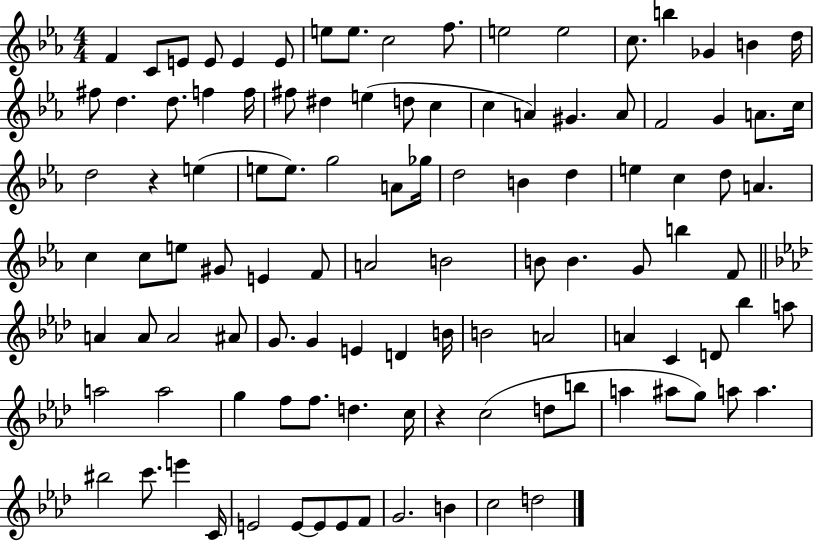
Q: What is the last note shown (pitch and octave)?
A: D5